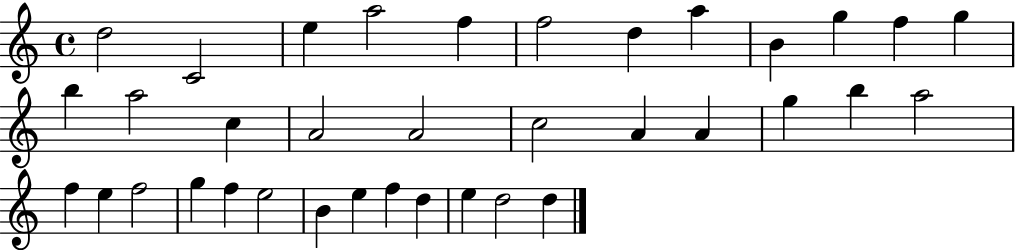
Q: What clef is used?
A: treble